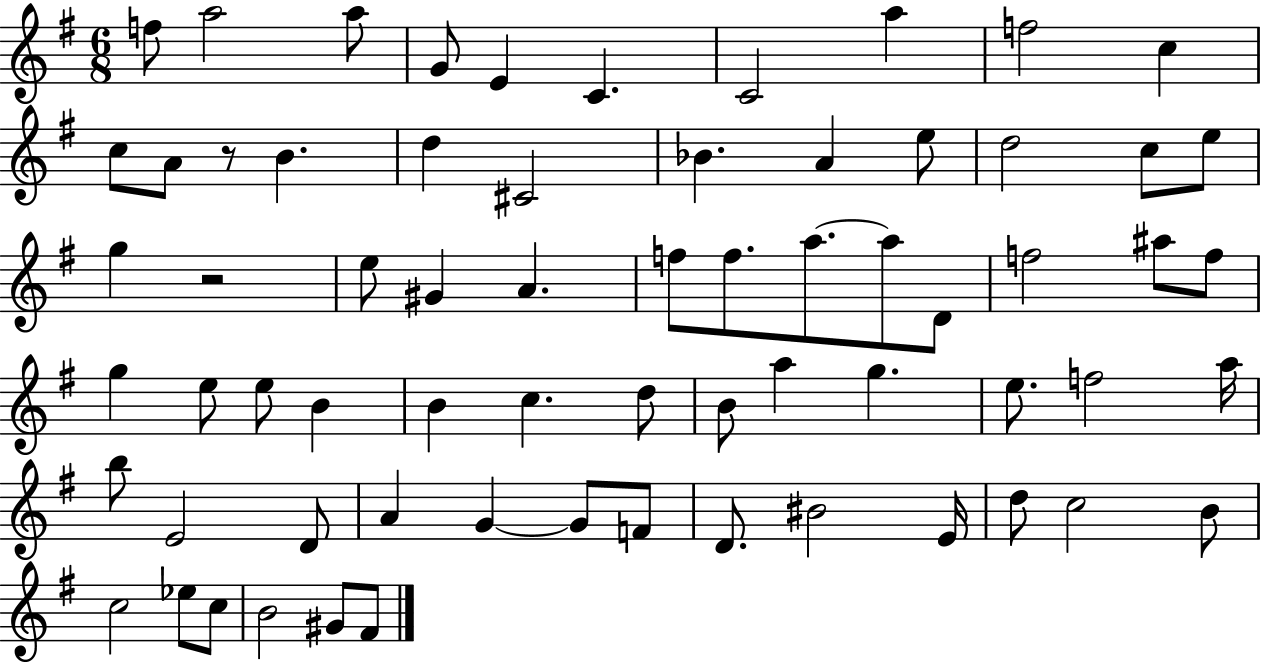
{
  \clef treble
  \numericTimeSignature
  \time 6/8
  \key g \major
  f''8 a''2 a''8 | g'8 e'4 c'4. | c'2 a''4 | f''2 c''4 | \break c''8 a'8 r8 b'4. | d''4 cis'2 | bes'4. a'4 e''8 | d''2 c''8 e''8 | \break g''4 r2 | e''8 gis'4 a'4. | f''8 f''8. a''8.~ a''8 d'8 | f''2 ais''8 f''8 | \break g''4 e''8 e''8 b'4 | b'4 c''4. d''8 | b'8 a''4 g''4. | e''8. f''2 a''16 | \break b''8 e'2 d'8 | a'4 g'4~ g'8 f'8 | d'8. bis'2 e'16 | d''8 c''2 b'8 | \break c''2 ees''8 c''8 | b'2 gis'8 fis'8 | \bar "|."
}